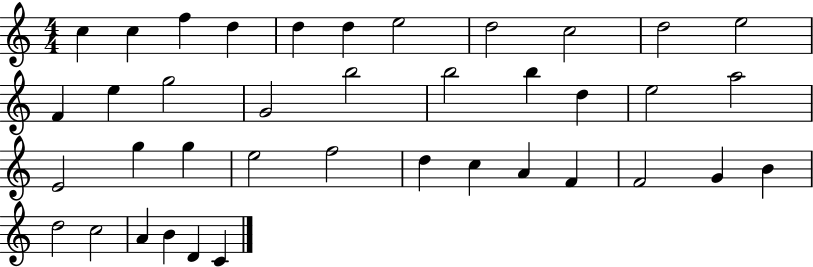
{
  \clef treble
  \numericTimeSignature
  \time 4/4
  \key c \major
  c''4 c''4 f''4 d''4 | d''4 d''4 e''2 | d''2 c''2 | d''2 e''2 | \break f'4 e''4 g''2 | g'2 b''2 | b''2 b''4 d''4 | e''2 a''2 | \break e'2 g''4 g''4 | e''2 f''2 | d''4 c''4 a'4 f'4 | f'2 g'4 b'4 | \break d''2 c''2 | a'4 b'4 d'4 c'4 | \bar "|."
}